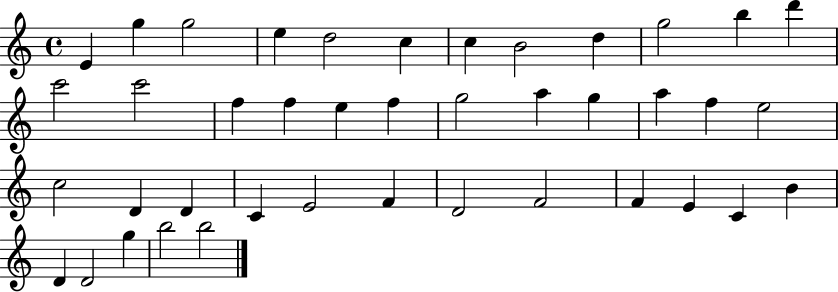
{
  \clef treble
  \time 4/4
  \defaultTimeSignature
  \key c \major
  e'4 g''4 g''2 | e''4 d''2 c''4 | c''4 b'2 d''4 | g''2 b''4 d'''4 | \break c'''2 c'''2 | f''4 f''4 e''4 f''4 | g''2 a''4 g''4 | a''4 f''4 e''2 | \break c''2 d'4 d'4 | c'4 e'2 f'4 | d'2 f'2 | f'4 e'4 c'4 b'4 | \break d'4 d'2 g''4 | b''2 b''2 | \bar "|."
}